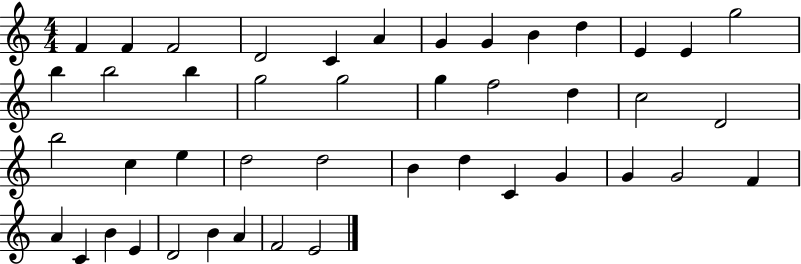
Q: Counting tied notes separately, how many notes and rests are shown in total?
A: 44